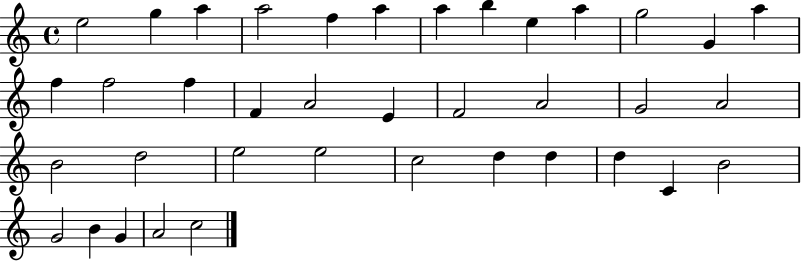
E5/h G5/q A5/q A5/h F5/q A5/q A5/q B5/q E5/q A5/q G5/h G4/q A5/q F5/q F5/h F5/q F4/q A4/h E4/q F4/h A4/h G4/h A4/h B4/h D5/h E5/h E5/h C5/h D5/q D5/q D5/q C4/q B4/h G4/h B4/q G4/q A4/h C5/h